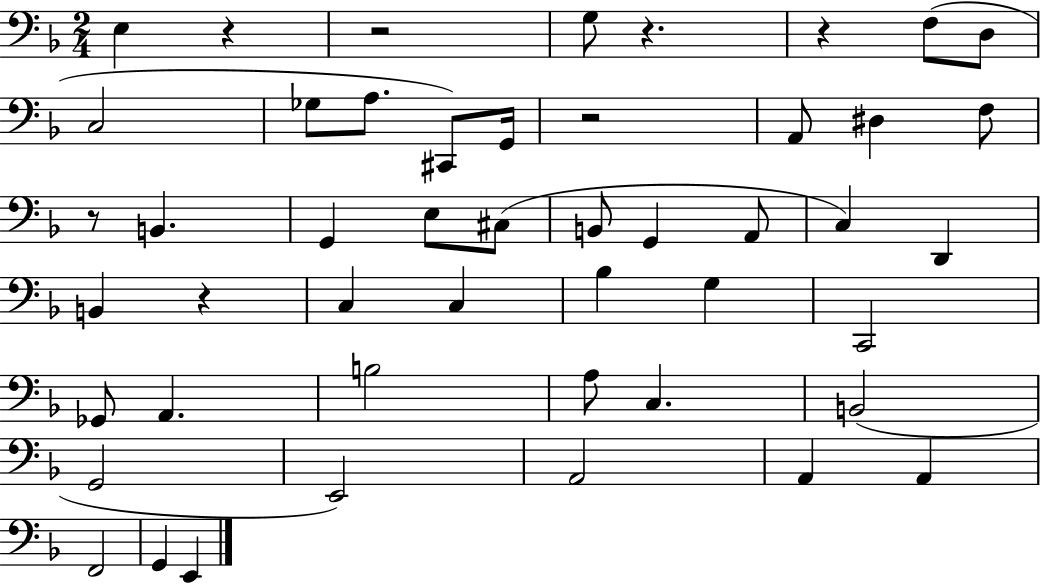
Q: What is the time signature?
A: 2/4